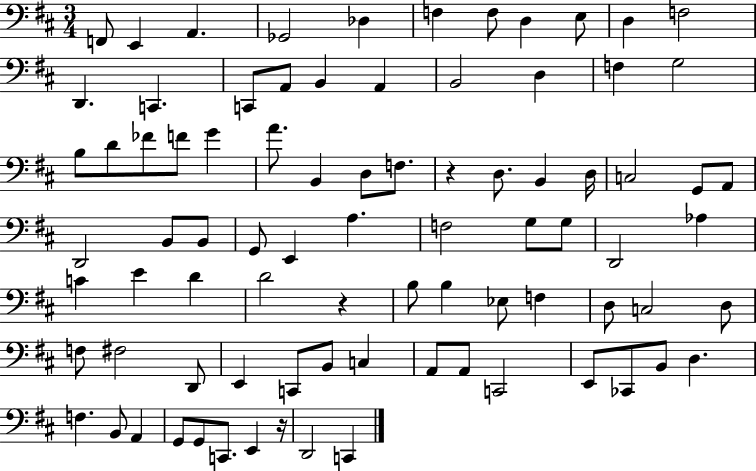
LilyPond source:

{
  \clef bass
  \numericTimeSignature
  \time 3/4
  \key d \major
  f,8 e,4 a,4. | ges,2 des4 | f4 f8 d4 e8 | d4 f2 | \break d,4. c,4. | c,8 a,8 b,4 a,4 | b,2 d4 | f4 g2 | \break b8 d'8 fes'8 f'8 g'4 | a'8. b,4 d8 f8. | r4 d8. b,4 d16 | c2 g,8 a,8 | \break d,2 b,8 b,8 | g,8 e,4 a4. | f2 g8 g8 | d,2 aes4 | \break c'4 e'4 d'4 | d'2 r4 | b8 b4 ees8 f4 | d8 c2 d8 | \break f8 fis2 d,8 | e,4 c,8 b,8 c4 | a,8 a,8 c,2 | e,8 ces,8 b,8 d4. | \break f4. b,8 a,4 | g,8 g,8 c,8. e,4 r16 | d,2 c,4 | \bar "|."
}